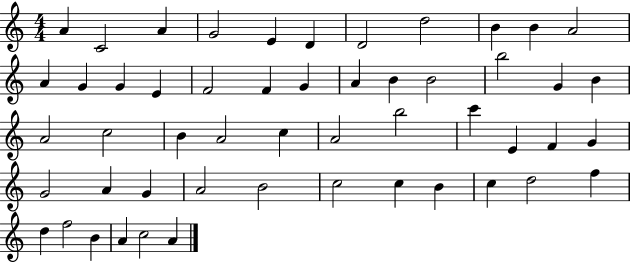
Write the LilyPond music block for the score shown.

{
  \clef treble
  \numericTimeSignature
  \time 4/4
  \key c \major
  a'4 c'2 a'4 | g'2 e'4 d'4 | d'2 d''2 | b'4 b'4 a'2 | \break a'4 g'4 g'4 e'4 | f'2 f'4 g'4 | a'4 b'4 b'2 | b''2 g'4 b'4 | \break a'2 c''2 | b'4 a'2 c''4 | a'2 b''2 | c'''4 e'4 f'4 g'4 | \break g'2 a'4 g'4 | a'2 b'2 | c''2 c''4 b'4 | c''4 d''2 f''4 | \break d''4 f''2 b'4 | a'4 c''2 a'4 | \bar "|."
}